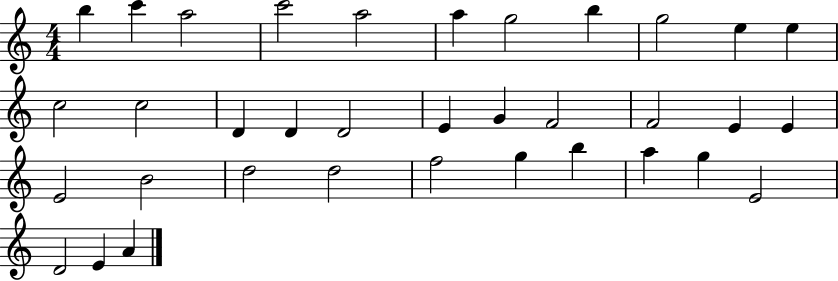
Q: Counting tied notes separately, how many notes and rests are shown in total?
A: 35